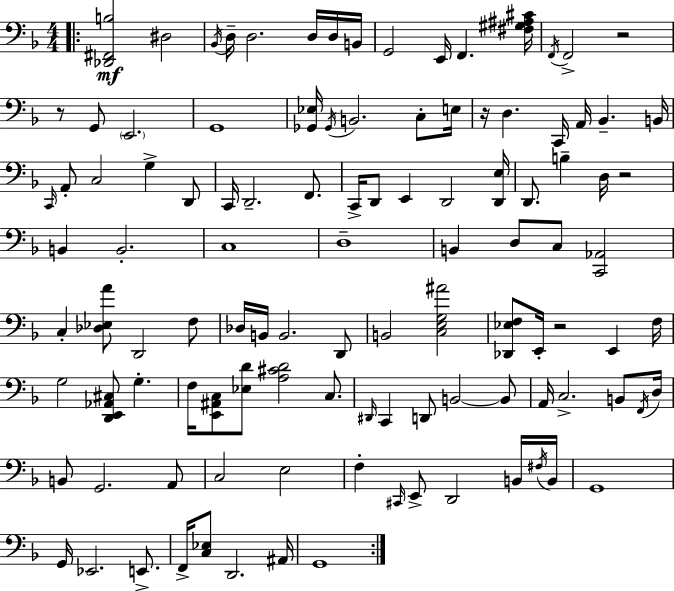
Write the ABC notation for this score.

X:1
T:
M:4/4
L:1/8
K:Dm clef=bass
|: !mf![_D,,^F,,=B,]4 ^D,4 | {/B,,/2} !tenuto!D,/2 D,6 D,/2 D,/2 =B,,/2 | G,,4 E,,/2 F,,3 [^F,^G,^A,^C]/2 | {/F,,/2} !accent!F,,4 z4 |
z G,, E,,6 | G,,8 | [_G,,_E,]/2 {/_G,,/2} =B,,6 .C, =E,/2 | z/2 D,3 C,,/2 A,,/2 !tenuto!B,,3 =B,,/2 |
{C,,/2} .A,, C,4 !accent!G,2 D,, | C,,/2 !tenuto!D,,6 F,,3/2 | !accent!C,,/2 D,, E,,2 D,,4 [D,,E,]/2 | D,,3/2 !tenuto!=B,2 D,/2 z4 |
=B,,2 .=B,,6 | C,8 | !tenuto!D,8 | =B,,2 D, C, [C,,_A,,]4 |
.C,2 [_D,_E,A] =D,,4 F, | _D,/2 =B,,/2 =B,,6 =D,, | =B,,4 [C,E,G,^A]4 | [_D,,_E,F,] .=E,,/2 z4 =E,,2 F,/2 |
G,4 [D,,E,,_A,,^C,] .G,3 | F,/2 [E,,^A,,C,] [_E,D] [=A,^CD]4 =C,3/2 | {^D,,/2} C,,2 =D,, =B,,4- =B,, | A,,/2 !accent!C,6 =B,, {/F,,/2} D,/2 |
=B,, G,,6 A,, | C,4 E,4 | .F,2 {^C,,/2} !accent!E,, D,,4 =B,,/2 {/^F,/2} =B,,/2 | G,,8 |
G,,/2 _E,,6 !accent!=E,,3/2 | !accent!F,,/2 [C,_E,] D,,6 ^A,,/2 | G,,8 :|